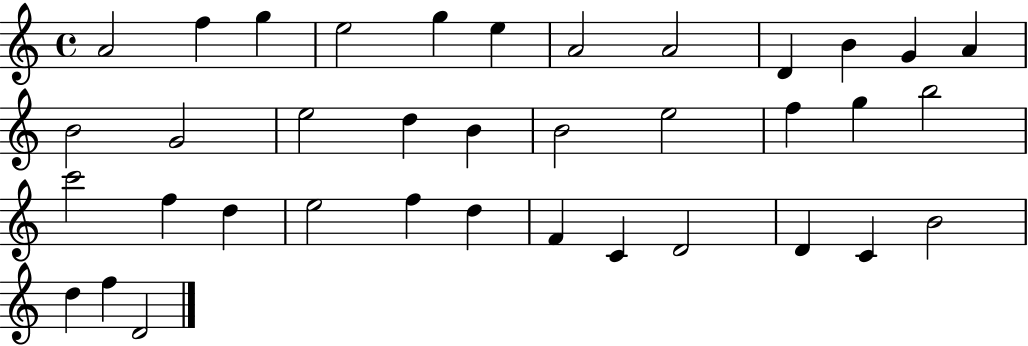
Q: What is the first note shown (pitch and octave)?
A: A4